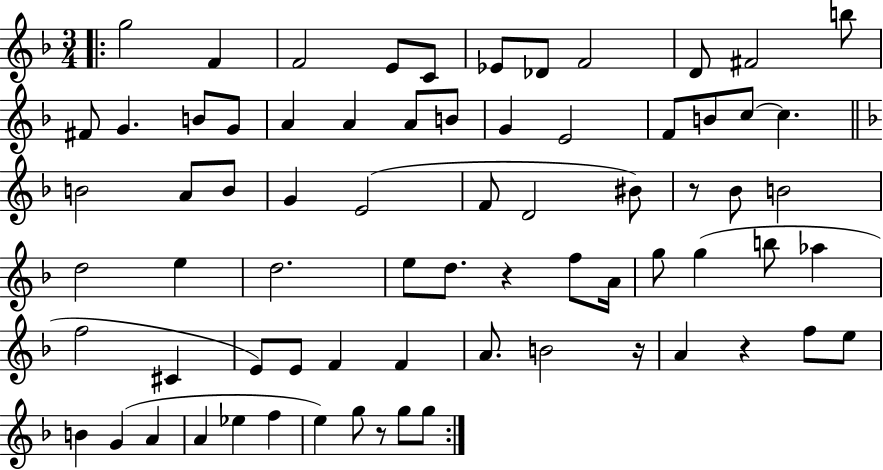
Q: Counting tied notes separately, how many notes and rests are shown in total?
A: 72